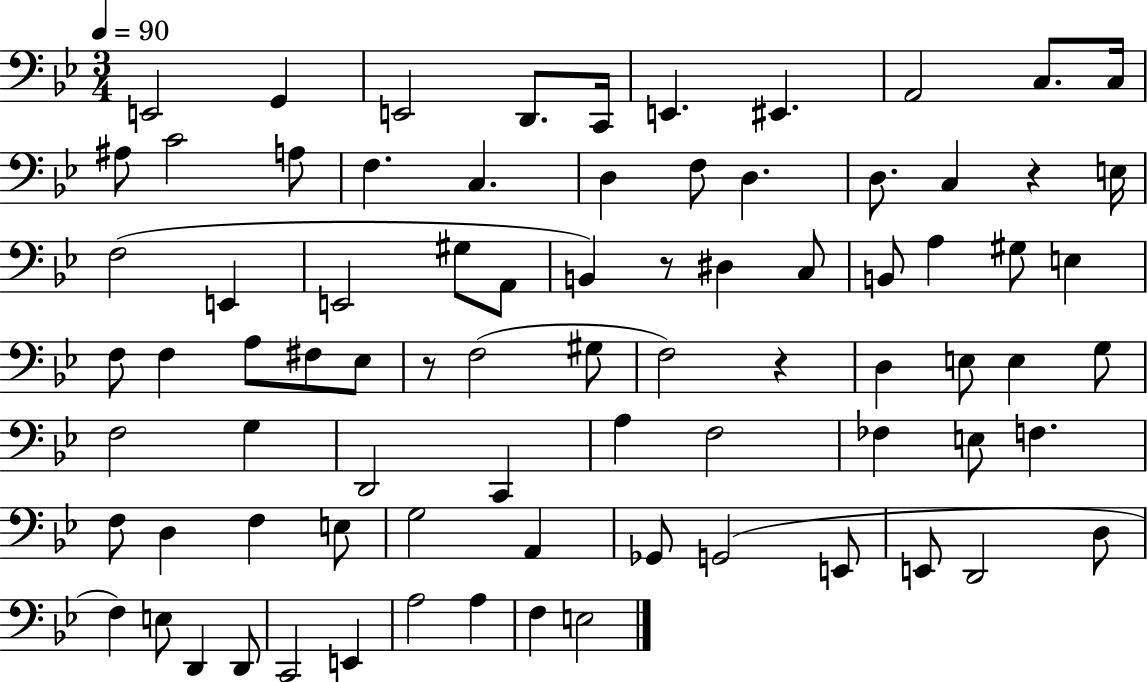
{
  \clef bass
  \numericTimeSignature
  \time 3/4
  \key bes \major
  \tempo 4 = 90
  e,2 g,4 | e,2 d,8. c,16 | e,4. eis,4. | a,2 c8. c16 | \break ais8 c'2 a8 | f4. c4. | d4 f8 d4. | d8. c4 r4 e16 | \break f2( e,4 | e,2 gis8 a,8 | b,4) r8 dis4 c8 | b,8 a4 gis8 e4 | \break f8 f4 a8 fis8 ees8 | r8 f2( gis8 | f2) r4 | d4 e8 e4 g8 | \break f2 g4 | d,2 c,4 | a4 f2 | fes4 e8 f4. | \break f8 d4 f4 e8 | g2 a,4 | ges,8 g,2( e,8 | e,8 d,2 d8 | \break f4) e8 d,4 d,8 | c,2 e,4 | a2 a4 | f4 e2 | \break \bar "|."
}